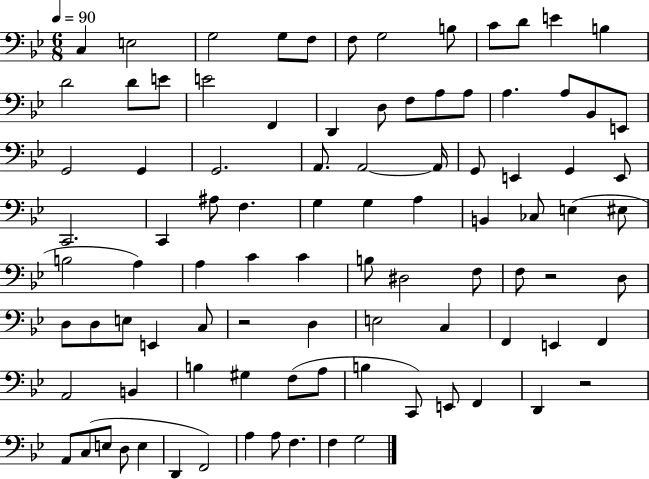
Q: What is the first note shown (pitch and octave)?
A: C3